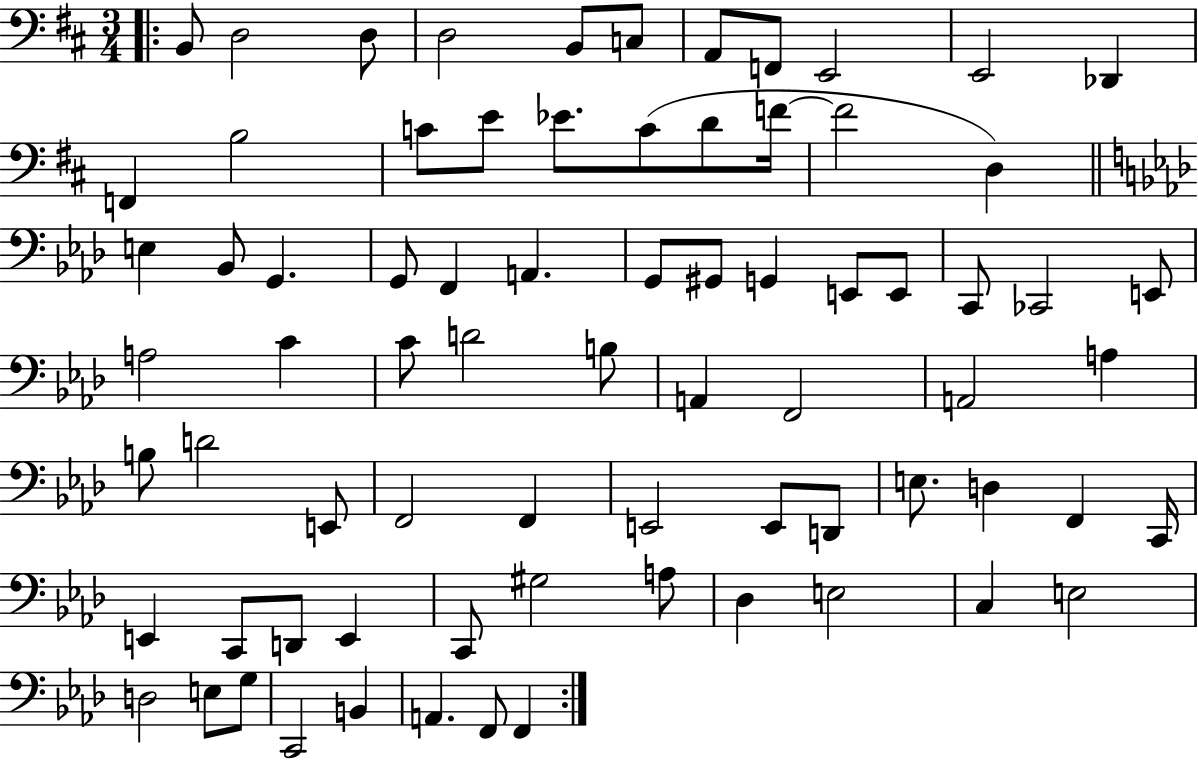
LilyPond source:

{
  \clef bass
  \numericTimeSignature
  \time 3/4
  \key d \major
  \repeat volta 2 { \bar ".|:" b,8 d2 d8 | d2 b,8 c8 | a,8 f,8 e,2 | e,2 des,4 | \break f,4 b2 | c'8 e'8 ees'8. c'8( d'8 f'16~ | f'2 d4) | \bar "||" \break \key aes \major e4 bes,8 g,4. | g,8 f,4 a,4. | g,8 gis,8 g,4 e,8 e,8 | c,8 ces,2 e,8 | \break a2 c'4 | c'8 d'2 b8 | a,4 f,2 | a,2 a4 | \break b8 d'2 e,8 | f,2 f,4 | e,2 e,8 d,8 | e8. d4 f,4 c,16 | \break e,4 c,8 d,8 e,4 | c,8 gis2 a8 | des4 e2 | c4 e2 | \break d2 e8 g8 | c,2 b,4 | a,4. f,8 f,4 | }
}